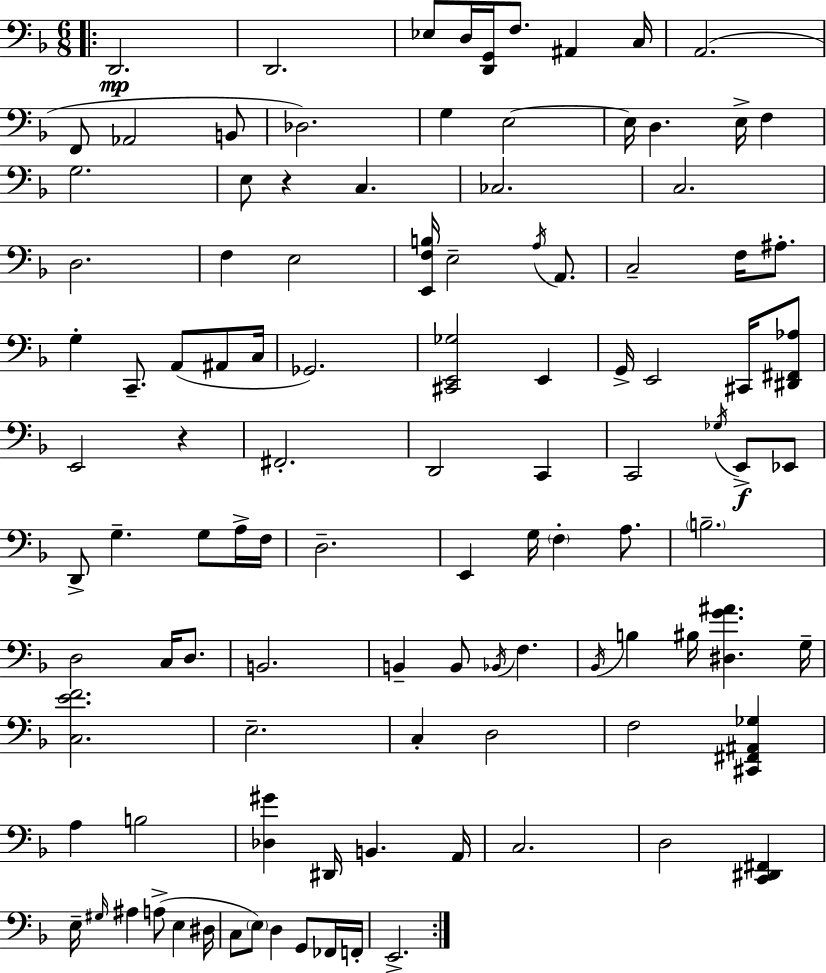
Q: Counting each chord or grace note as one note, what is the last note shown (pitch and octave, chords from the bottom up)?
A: E2